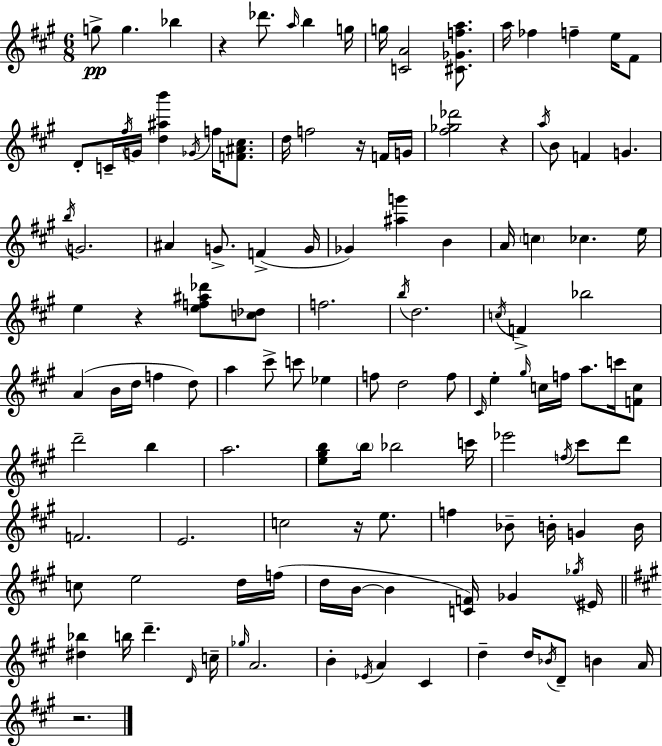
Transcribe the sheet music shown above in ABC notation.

X:1
T:
M:6/8
L:1/8
K:A
!pp!!accent!=g =g3 _b2 | z2 _d'3/2 {a/2} b2 =g/2 | =g/2 [=CA]4 [^C_G=fa]3/2 | a/2 _f2 !tenuto!=f2 e/2 ^F |
.D !tenuto!=C/2 {/f/2} =G/2 [d^ab']2 {/_G/2} =f/2 [=F^A^c]3/2 | d/2 =f4 z/2 =F/2 =G/2 | [f_g_d']4 z2 | {/a/2} B =F2 =G3 |
{/b/2} =G6 | ^A2 !accent!=G3/2 (!accent!=F2 =G/2 | _G2) [^a=g']2 B2 | A/2 =c2 _c3 e/2 |
e2 z2 [e=f^a_d'] [=c_d] | =f6 | {/b/2} d6 | {/=c/2} !accent!=F2 _b4 |
(A2 B/2 d/2 =f2 d) | a2 !accent!c' =c' _e2 | =f d4 =f | {C/2} .e2 {g/2} =c/2 =f/2 a3/2 =c'/2 [=F=c] |
!tenuto!d'4 b2 | a6 | [egb] b/2 _b4 =c'/2 | _e'4 {/=f/2} c' d' |
=F6 | E6 | =c4 z/2 e3/2 | =f2 !tenuto!_B .=B/2 =G2 =B/2 |
=c e4 d/2 (=f/2 | d/2 B/2- B2 [=C=F]/2) _G2 {/_g/2} ^E/2 ||
K:A
[^d_b]2 =b/2 !tenuto!=d'3 {=D/2} !tenuto!=c/2 | {_g/2} A6 | .B2 {/_E/2} A2 C2 | !tenuto!d2 d/2 {/_B/2} !tenuto!D =B2 A/2 |
z6 |]